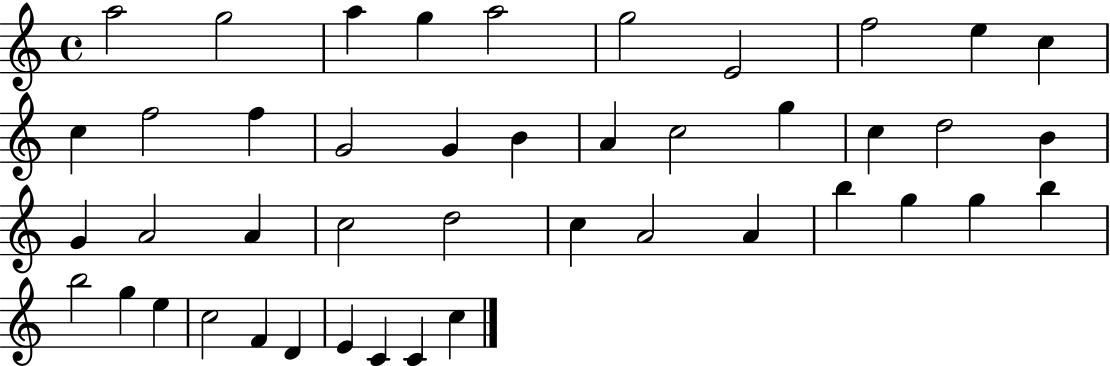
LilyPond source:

{
  \clef treble
  \time 4/4
  \defaultTimeSignature
  \key c \major
  a''2 g''2 | a''4 g''4 a''2 | g''2 e'2 | f''2 e''4 c''4 | \break c''4 f''2 f''4 | g'2 g'4 b'4 | a'4 c''2 g''4 | c''4 d''2 b'4 | \break g'4 a'2 a'4 | c''2 d''2 | c''4 a'2 a'4 | b''4 g''4 g''4 b''4 | \break b''2 g''4 e''4 | c''2 f'4 d'4 | e'4 c'4 c'4 c''4 | \bar "|."
}